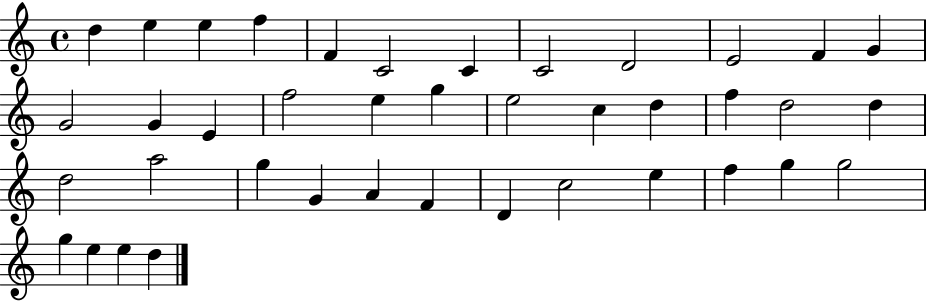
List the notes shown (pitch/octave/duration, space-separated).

D5/q E5/q E5/q F5/q F4/q C4/h C4/q C4/h D4/h E4/h F4/q G4/q G4/h G4/q E4/q F5/h E5/q G5/q E5/h C5/q D5/q F5/q D5/h D5/q D5/h A5/h G5/q G4/q A4/q F4/q D4/q C5/h E5/q F5/q G5/q G5/h G5/q E5/q E5/q D5/q